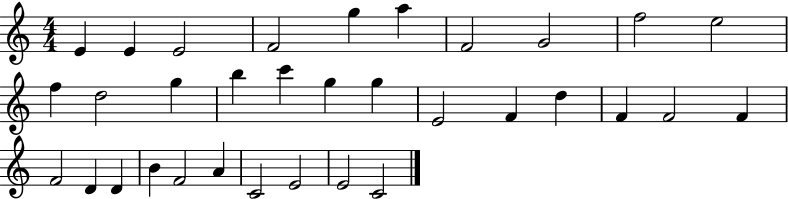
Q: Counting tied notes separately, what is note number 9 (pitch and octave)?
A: F5